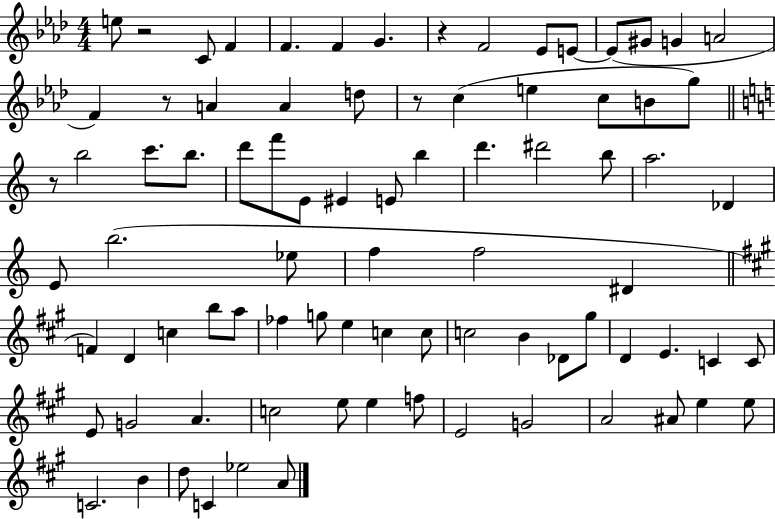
E5/e R/h C4/e F4/q F4/q. F4/q G4/q. R/q F4/h Eb4/e E4/e E4/e G#4/e G4/q A4/h F4/q R/e A4/q A4/q D5/e R/e C5/q E5/q C5/e B4/e G5/e R/e B5/h C6/e. B5/e. D6/e F6/e E4/e E#4/q E4/e B5/q D6/q. D#6/h B5/e A5/h. Db4/q E4/e B5/h. Eb5/e F5/q F5/h D#4/q F4/q D4/q C5/q B5/e A5/e Fb5/q G5/e E5/q C5/q C5/e C5/h B4/q Db4/e G#5/e D4/q E4/q. C4/q C4/e E4/e G4/h A4/q. C5/h E5/e E5/q F5/e E4/h G4/h A4/h A#4/e E5/q E5/e C4/h. B4/q D5/e C4/q Eb5/h A4/e